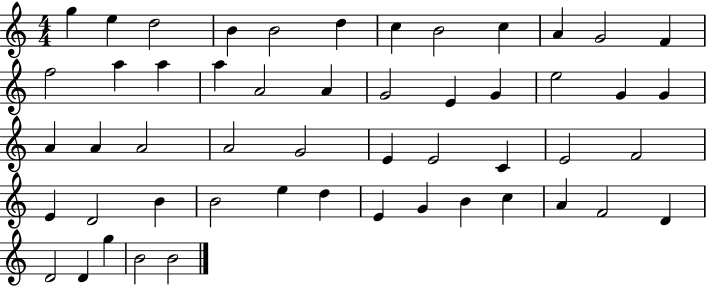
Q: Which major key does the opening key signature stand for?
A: C major